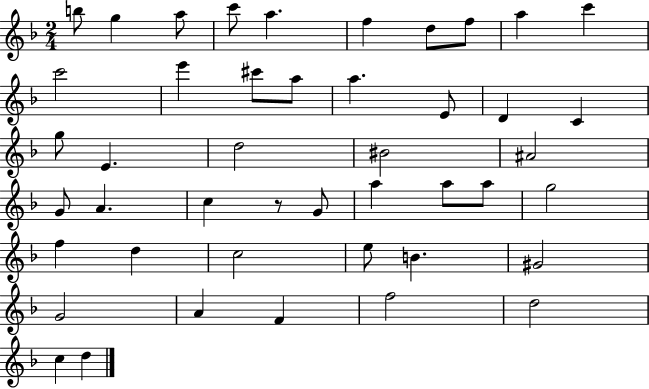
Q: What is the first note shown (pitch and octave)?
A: B5